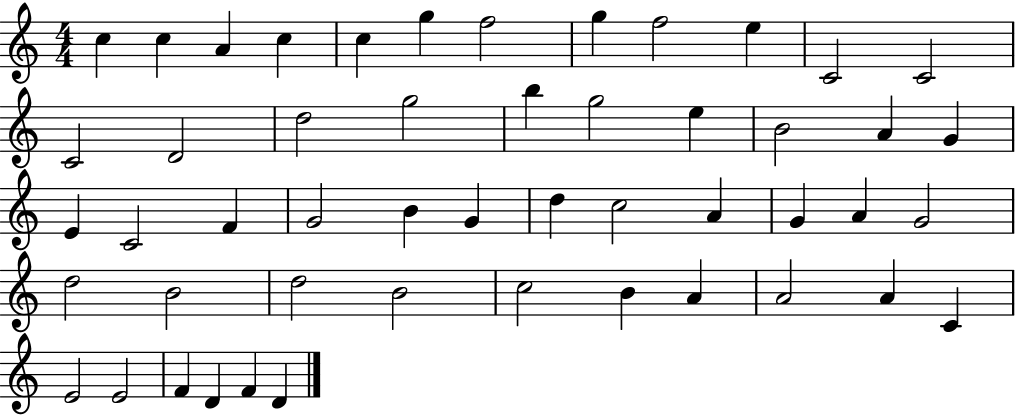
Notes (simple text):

C5/q C5/q A4/q C5/q C5/q G5/q F5/h G5/q F5/h E5/q C4/h C4/h C4/h D4/h D5/h G5/h B5/q G5/h E5/q B4/h A4/q G4/q E4/q C4/h F4/q G4/h B4/q G4/q D5/q C5/h A4/q G4/q A4/q G4/h D5/h B4/h D5/h B4/h C5/h B4/q A4/q A4/h A4/q C4/q E4/h E4/h F4/q D4/q F4/q D4/q